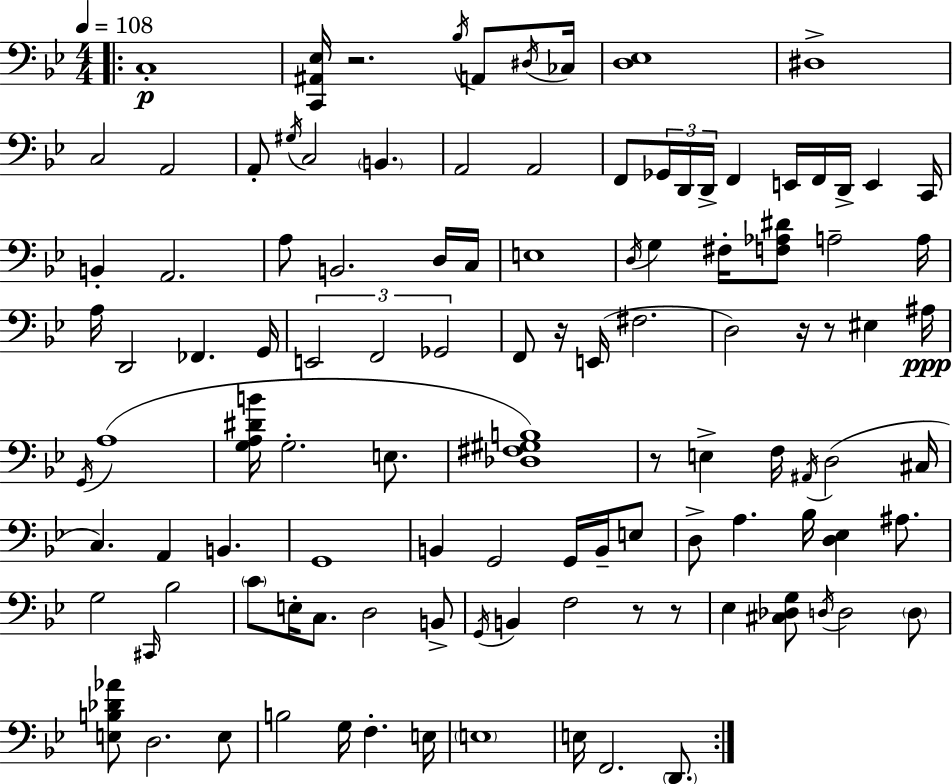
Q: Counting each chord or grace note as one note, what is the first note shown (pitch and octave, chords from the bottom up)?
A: C3